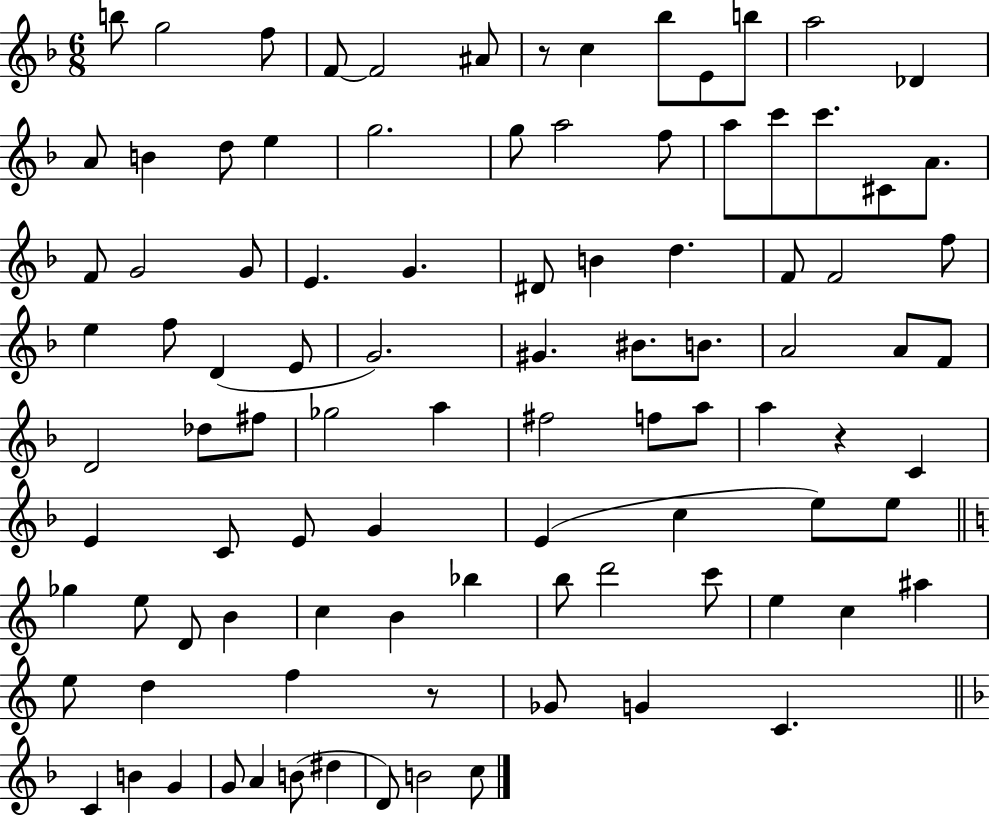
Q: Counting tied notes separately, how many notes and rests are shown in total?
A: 97